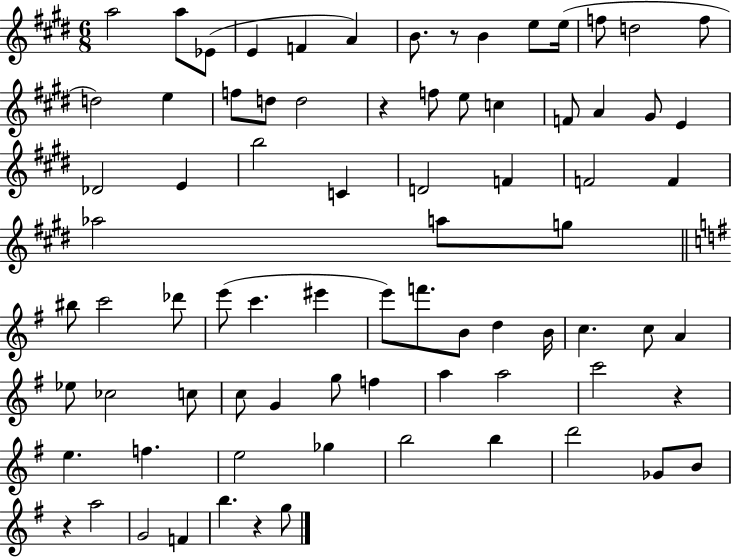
A5/h A5/e Eb4/e E4/q F4/q A4/q B4/e. R/e B4/q E5/e E5/s F5/e D5/h F5/e D5/h E5/q F5/e D5/e D5/h R/q F5/e E5/e C5/q F4/e A4/q G#4/e E4/q Db4/h E4/q B5/h C4/q D4/h F4/q F4/h F4/q Ab5/h A5/e G5/e B#5/e C6/h Db6/e E6/e C6/q. E#6/q E6/e F6/e. B4/e D5/q B4/s C5/q. C5/e A4/q Eb5/e Cb5/h C5/e C5/e G4/q G5/e F5/q A5/q A5/h C6/h R/q E5/q. F5/q. E5/h Gb5/q B5/h B5/q D6/h Gb4/e B4/e R/q A5/h G4/h F4/q B5/q. R/q G5/e